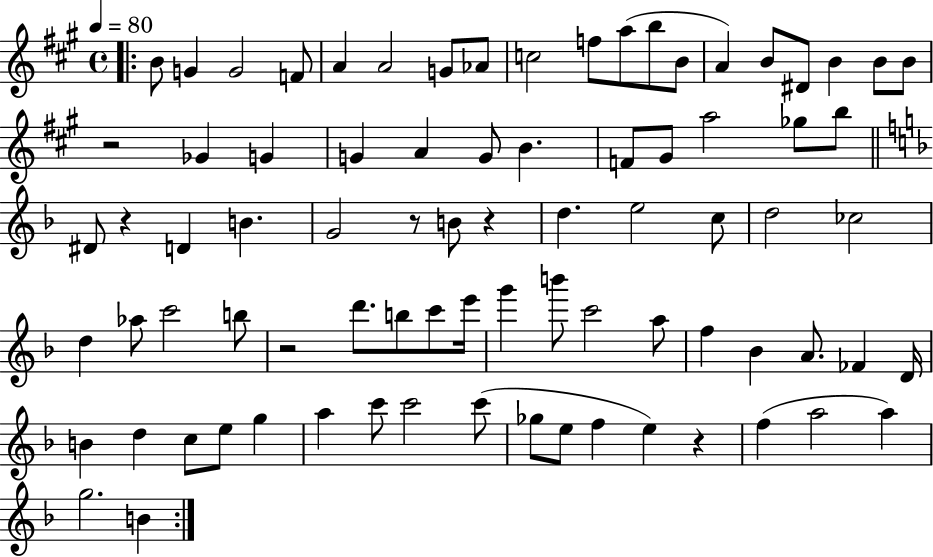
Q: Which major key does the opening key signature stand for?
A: A major